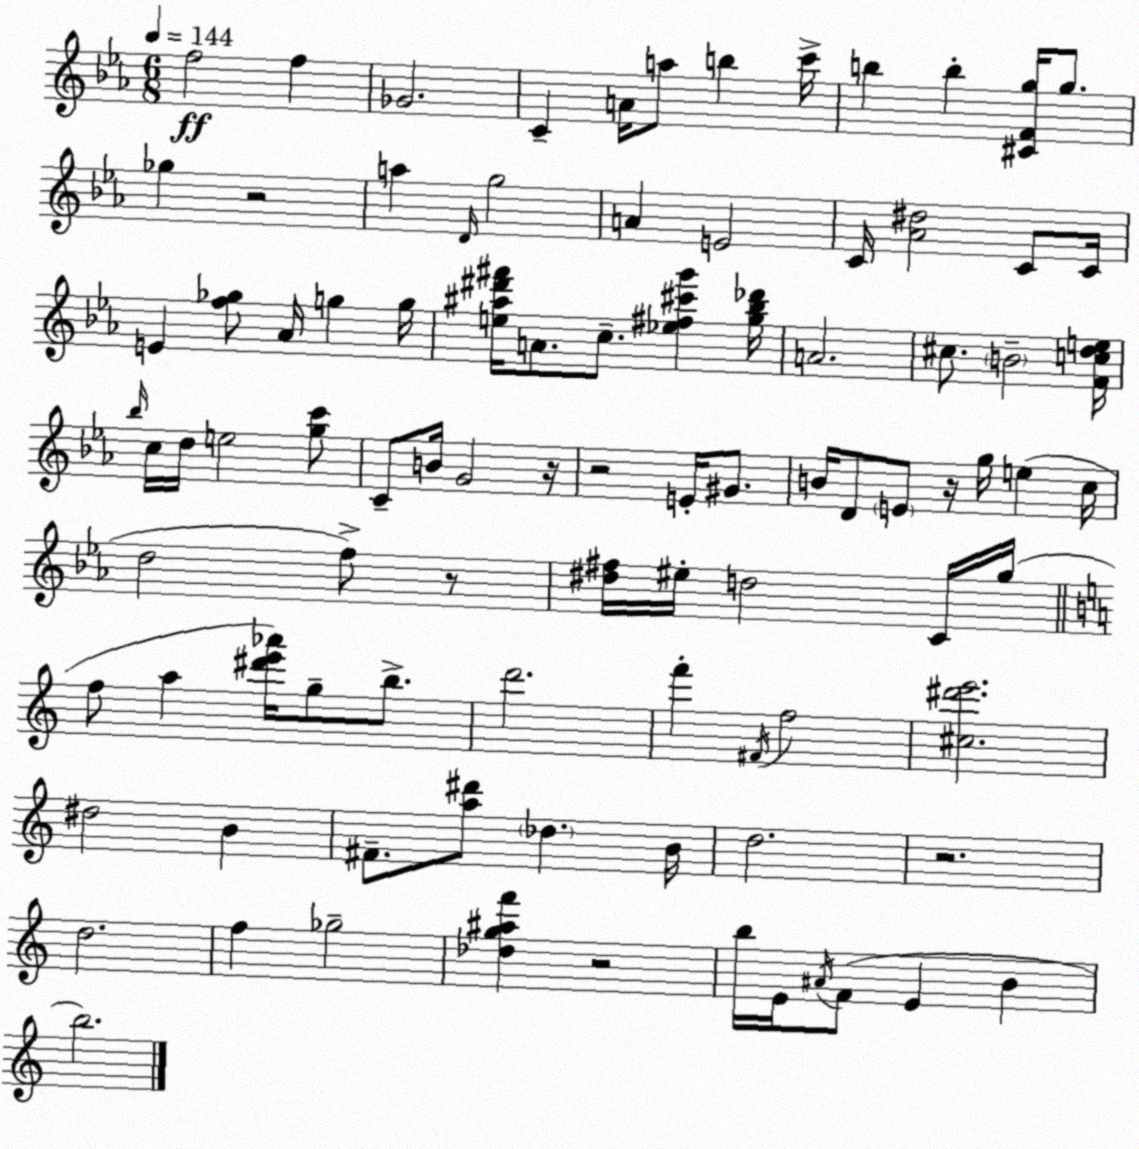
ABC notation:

X:1
T:
M:6/8
L:1/8
Q:1/4=144
K:Cm
!ff!f4 f2 | _G6 | !tenuto!C2 =A/2 =a =b2 !accent!c'/2 | =b2 .=b2 [^CFg]/2 g3/2 |
_g2 z4 | =a2 {D/2} g4 | =A2 =E4 | C/2 [A^d]4 C C/2 |
=E2 [f_g] A/2 =g2 =g/2 | [=e^a^d'^f']/2 =A3/2 !tenuto!c3/2 [_e^f^c'g']2 [gb_d']/2 | =A6 | ^c3/2 !tenuto!=B4 [F=cd=e]/2 |
{b/2} c/2 d/2 =e4 [gc'] | !tenuto!C =B/2 G4 z/2 | z4 .=E/2 ^G3/2 | =B/2 D =E z/2 g/2 (=e2 c/2 |
d4 !accent!f) z | [^d^f]/2 .^e/2 =d4 C/2 (g/2 ||
K:Am
f a2 [^d'e'_a']/2) !tenuto!g !accent!b3/2 | d'6 | .f'2 {/^F/2} =f4 | [^c^d'e']6 |
^d4 B2 | !tenuto!^F3/2 [a^d'] _d3 B/2 | d6 | z6 |
d6 | f2 !tenuto!_g4 | [_dg^af']2 z4 | b/2 E/2 {/^A/2} (F E2 B2 |
b6) |]